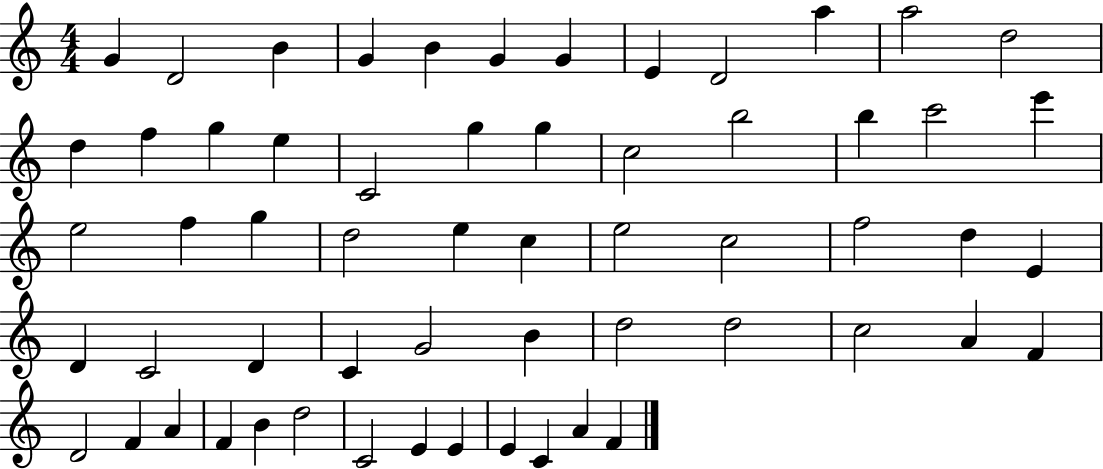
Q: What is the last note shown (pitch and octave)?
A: F4